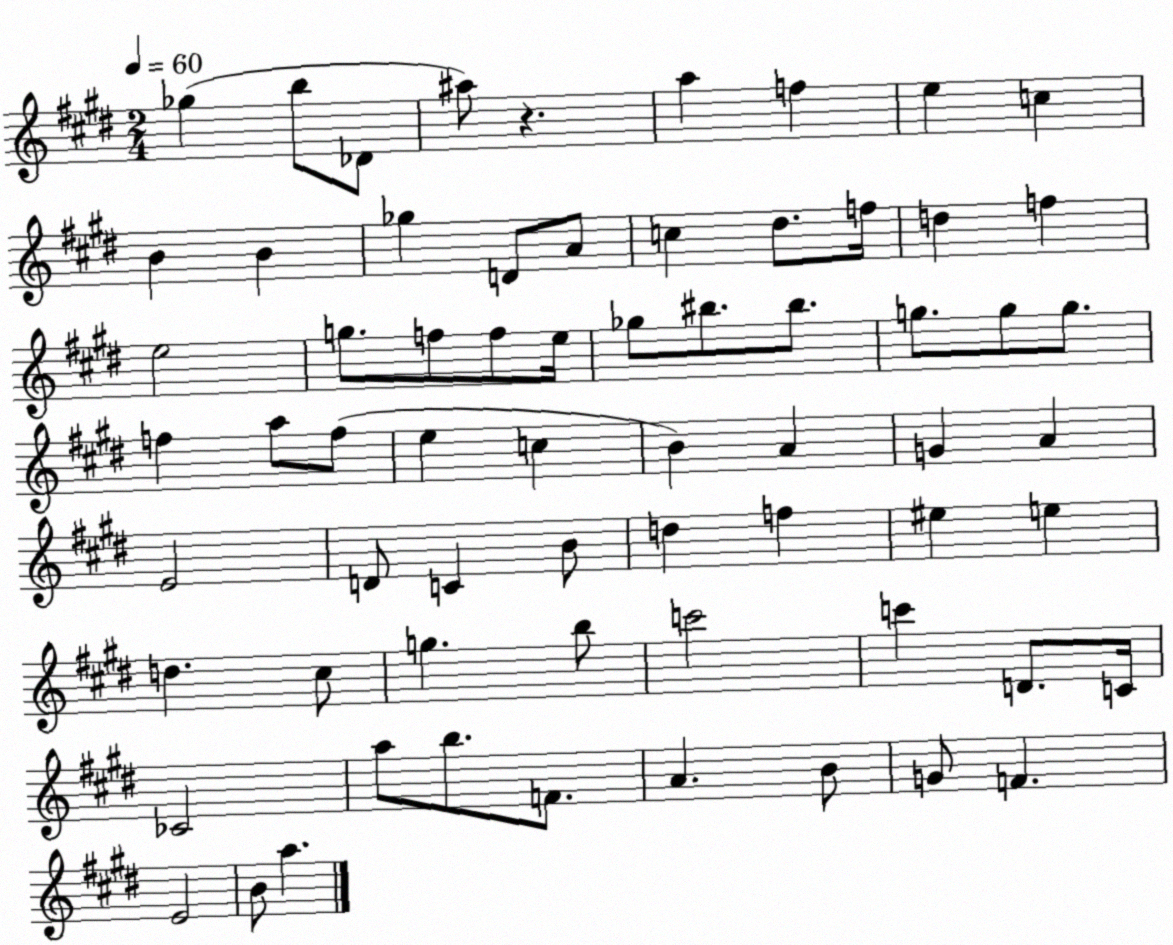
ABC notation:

X:1
T:
M:2/4
L:1/8
Q:1/4=60
K:E
(_g2 b _D | ^a) z3 | a2 =f2 | e2 =c2 |
B2 B2 | _g2 =D A | =c2 d3/2 =f/2 | =d2 =f2 |
e4 | =g3/2 =f =f e/2 | _g ^b3/2 ^b3/2 | =g3/2 =g =g3/2 |
=f2 a (=f | e2 =c2 | B2) A2 | =G2 A2 |
E4 | =D =C2 B | =d2 =f2 | ^e2 =e2 |
=d3 c | =g3 b | =c'4 | =c'2 =D3/2 =C/2 |
_C4 | a b3/2 =F3/2 | A3 B | =G =F3 |
E4 | B a3 |]